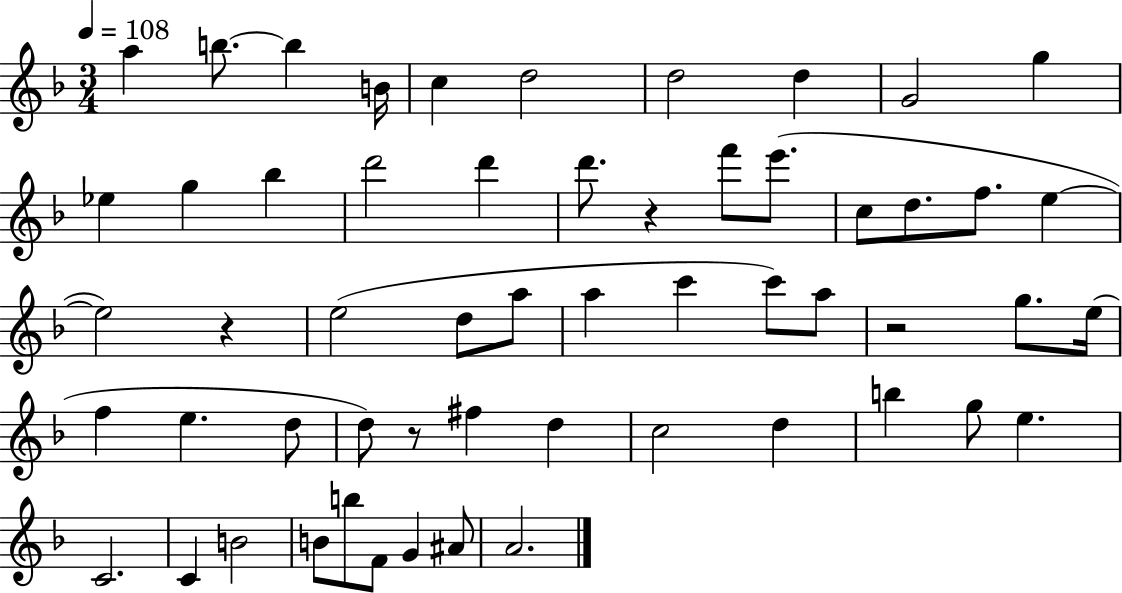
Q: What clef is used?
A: treble